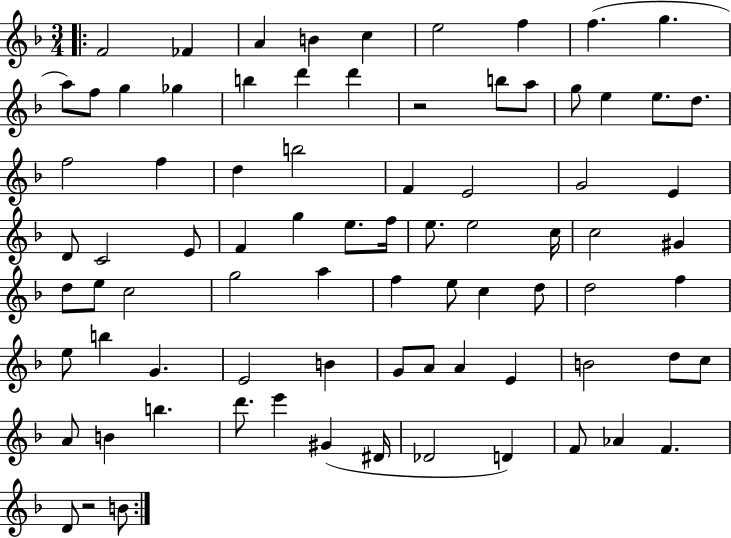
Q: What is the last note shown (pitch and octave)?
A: B4